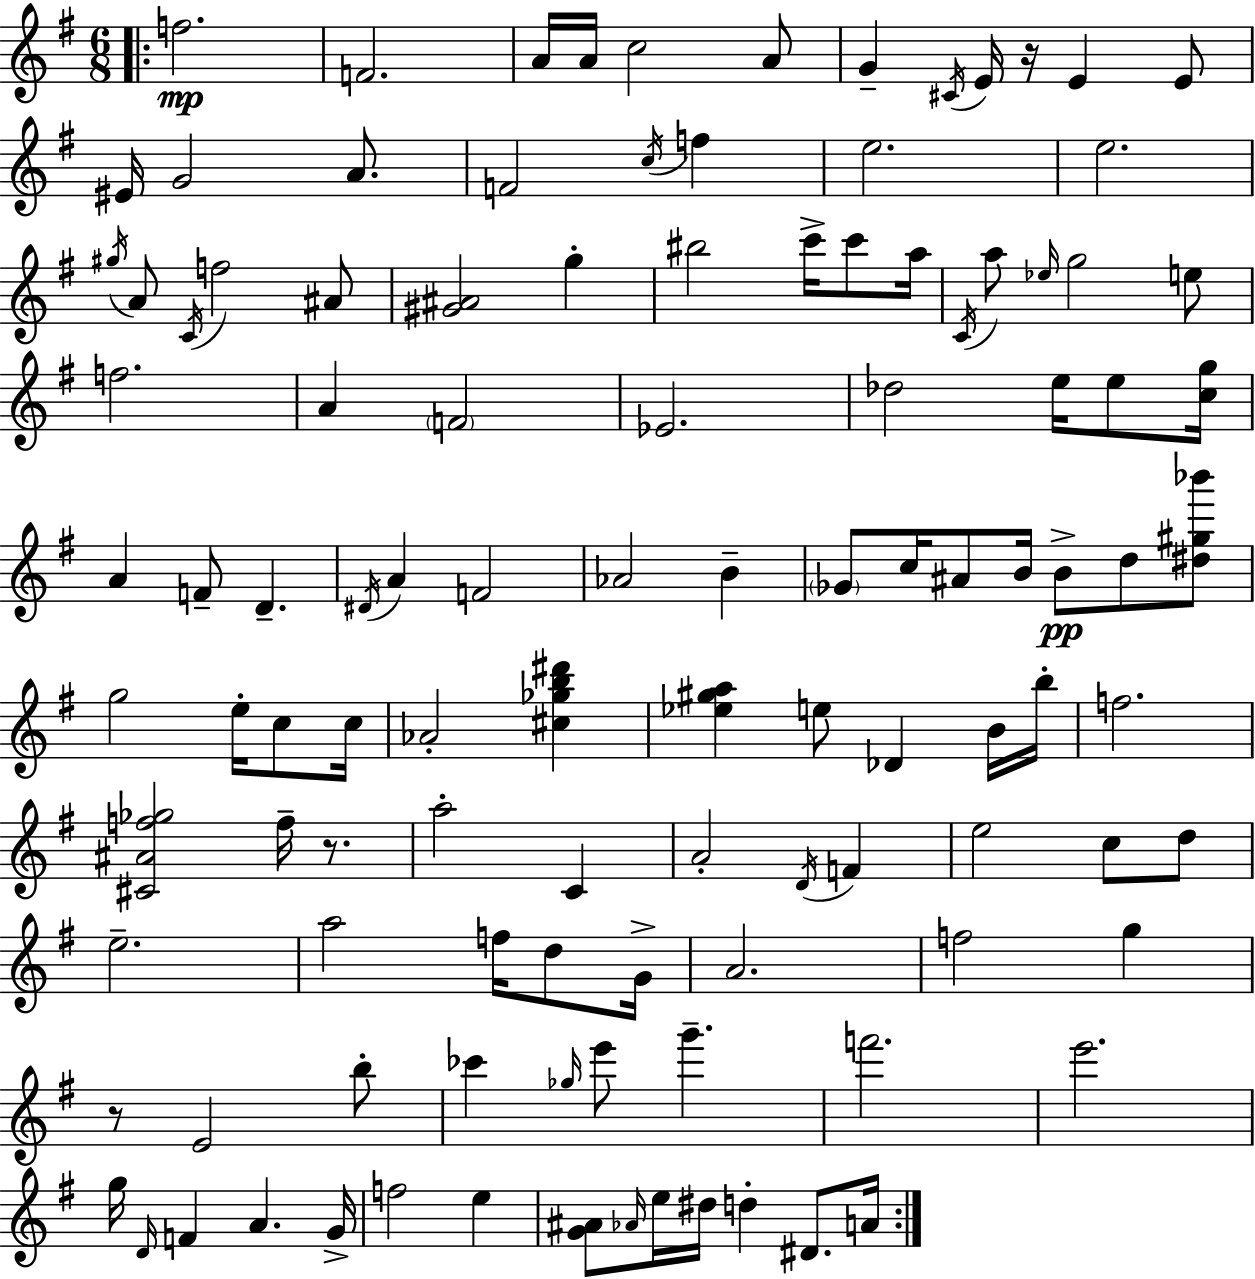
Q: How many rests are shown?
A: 3